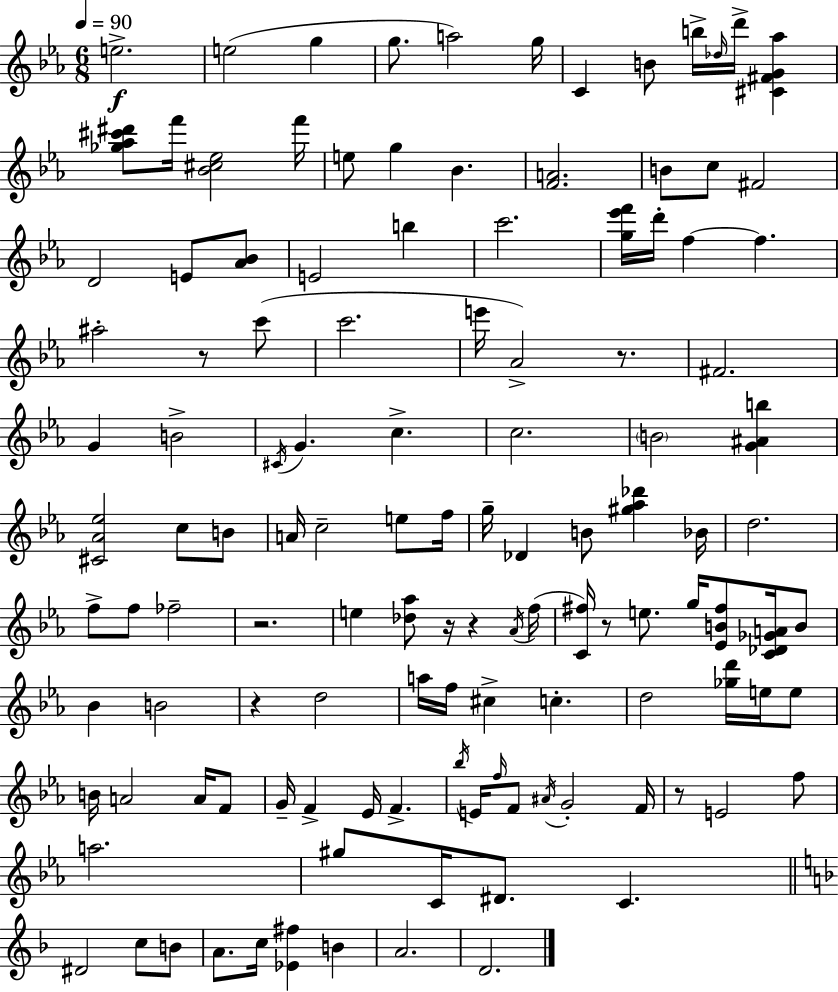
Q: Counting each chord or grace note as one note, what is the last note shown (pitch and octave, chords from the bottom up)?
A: D4